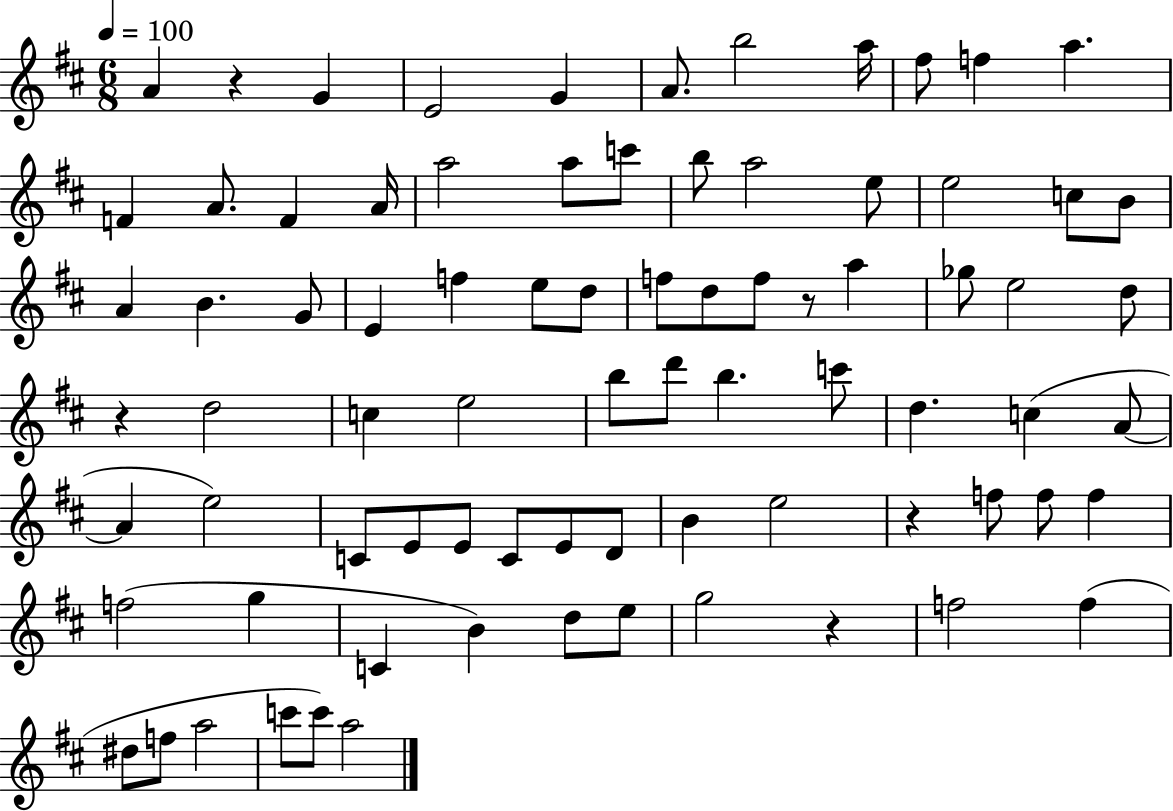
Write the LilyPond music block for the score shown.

{
  \clef treble
  \numericTimeSignature
  \time 6/8
  \key d \major
  \tempo 4 = 100
  a'4 r4 g'4 | e'2 g'4 | a'8. b''2 a''16 | fis''8 f''4 a''4. | \break f'4 a'8. f'4 a'16 | a''2 a''8 c'''8 | b''8 a''2 e''8 | e''2 c''8 b'8 | \break a'4 b'4. g'8 | e'4 f''4 e''8 d''8 | f''8 d''8 f''8 r8 a''4 | ges''8 e''2 d''8 | \break r4 d''2 | c''4 e''2 | b''8 d'''8 b''4. c'''8 | d''4. c''4( a'8~ | \break a'4 e''2) | c'8 e'8 e'8 c'8 e'8 d'8 | b'4 e''2 | r4 f''8 f''8 f''4 | \break f''2( g''4 | c'4 b'4) d''8 e''8 | g''2 r4 | f''2 f''4( | \break dis''8 f''8 a''2 | c'''8 c'''8) a''2 | \bar "|."
}